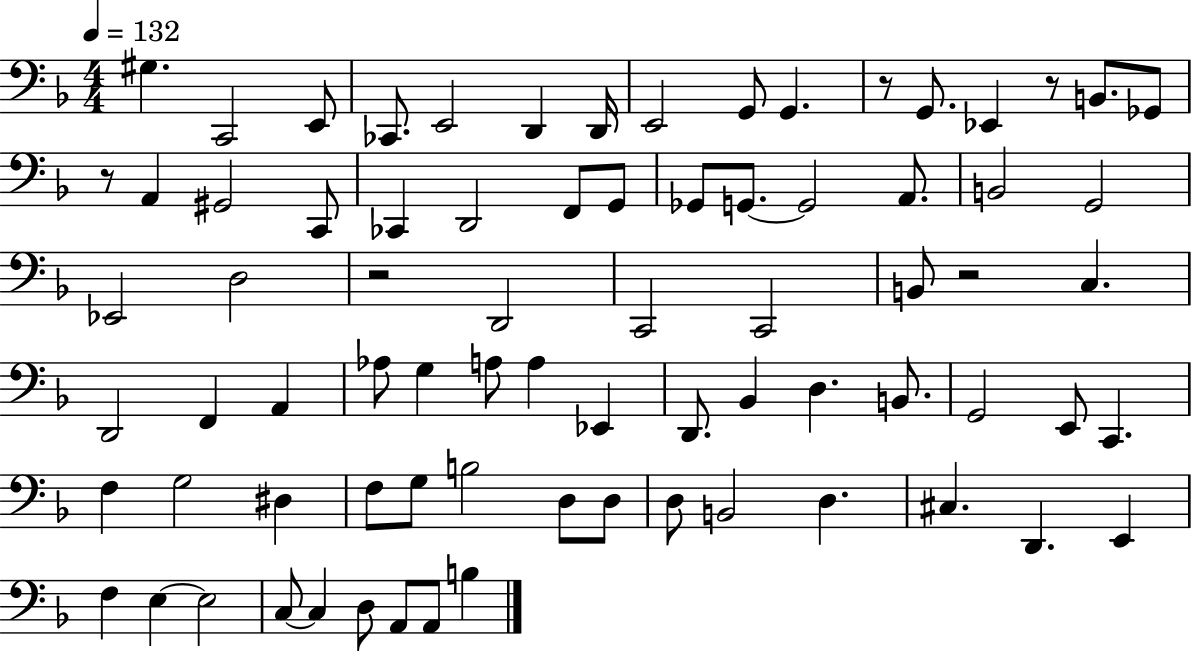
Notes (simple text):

G#3/q. C2/h E2/e Cb2/e. E2/h D2/q D2/s E2/h G2/e G2/q. R/e G2/e. Eb2/q R/e B2/e. Gb2/e R/e A2/q G#2/h C2/e Cb2/q D2/h F2/e G2/e Gb2/e G2/e. G2/h A2/e. B2/h G2/h Eb2/h D3/h R/h D2/h C2/h C2/h B2/e R/h C3/q. D2/h F2/q A2/q Ab3/e G3/q A3/e A3/q Eb2/q D2/e. Bb2/q D3/q. B2/e. G2/h E2/e C2/q. F3/q G3/h D#3/q F3/e G3/e B3/h D3/e D3/e D3/e B2/h D3/q. C#3/q. D2/q. E2/q F3/q E3/q E3/h C3/e C3/q D3/e A2/e A2/e B3/q